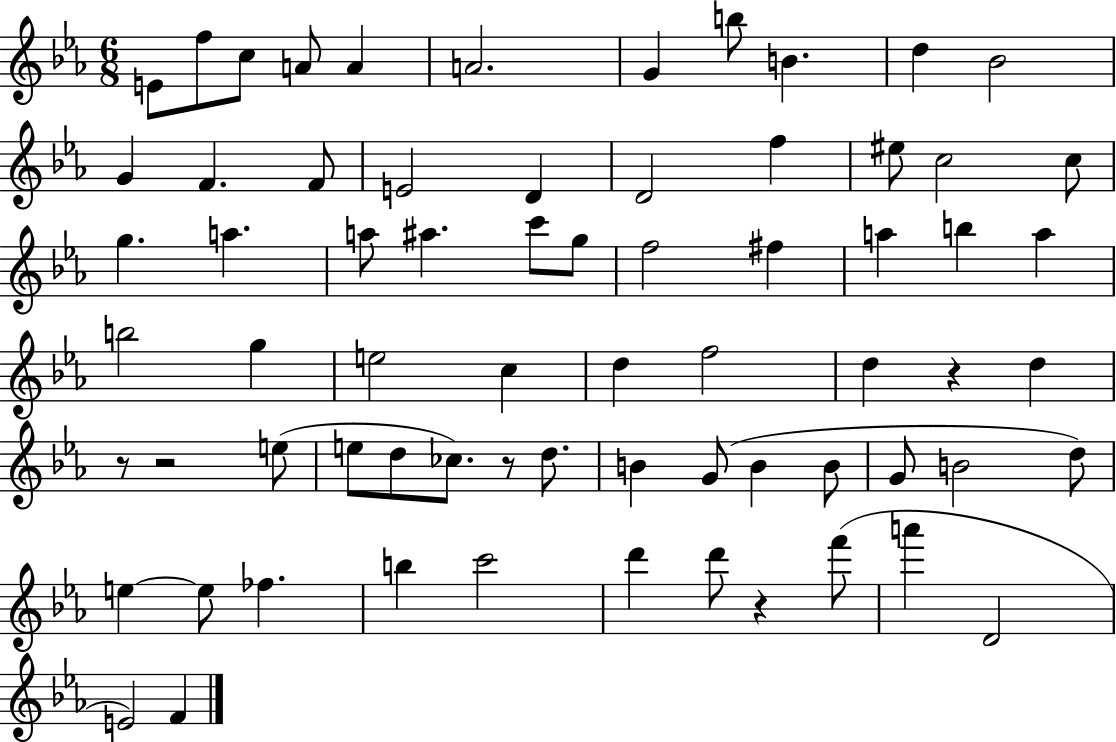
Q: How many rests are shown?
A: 5